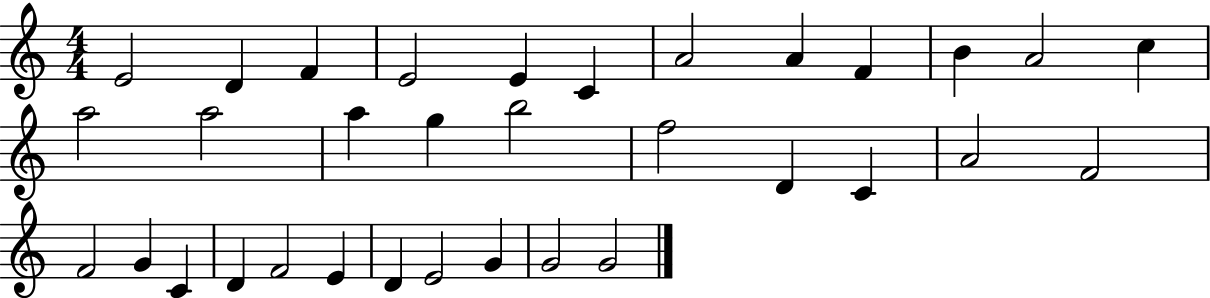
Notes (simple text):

E4/h D4/q F4/q E4/h E4/q C4/q A4/h A4/q F4/q B4/q A4/h C5/q A5/h A5/h A5/q G5/q B5/h F5/h D4/q C4/q A4/h F4/h F4/h G4/q C4/q D4/q F4/h E4/q D4/q E4/h G4/q G4/h G4/h